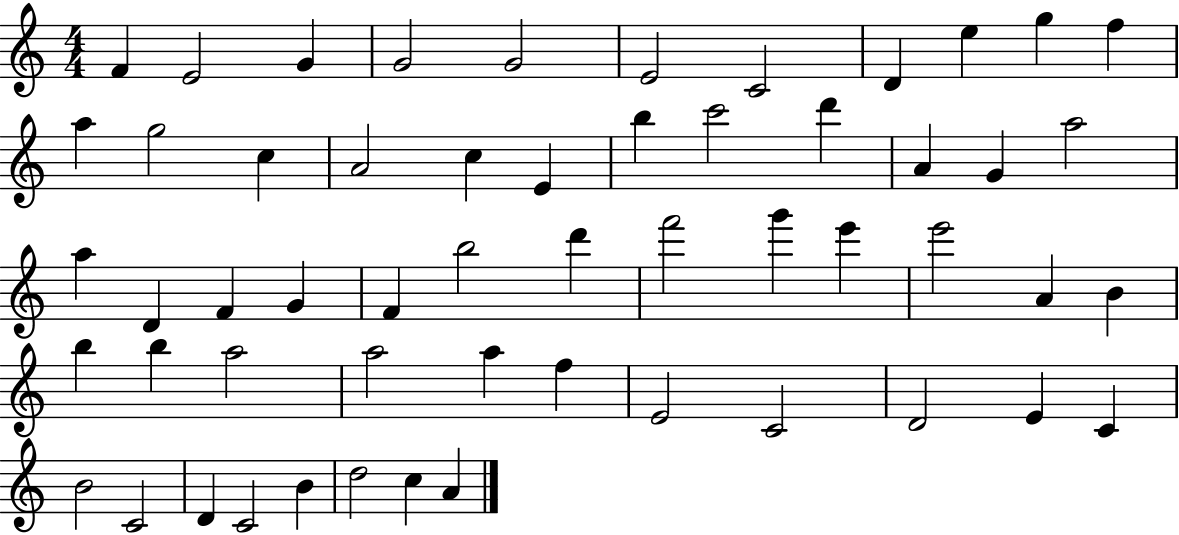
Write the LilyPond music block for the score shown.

{
  \clef treble
  \numericTimeSignature
  \time 4/4
  \key c \major
  f'4 e'2 g'4 | g'2 g'2 | e'2 c'2 | d'4 e''4 g''4 f''4 | \break a''4 g''2 c''4 | a'2 c''4 e'4 | b''4 c'''2 d'''4 | a'4 g'4 a''2 | \break a''4 d'4 f'4 g'4 | f'4 b''2 d'''4 | f'''2 g'''4 e'''4 | e'''2 a'4 b'4 | \break b''4 b''4 a''2 | a''2 a''4 f''4 | e'2 c'2 | d'2 e'4 c'4 | \break b'2 c'2 | d'4 c'2 b'4 | d''2 c''4 a'4 | \bar "|."
}